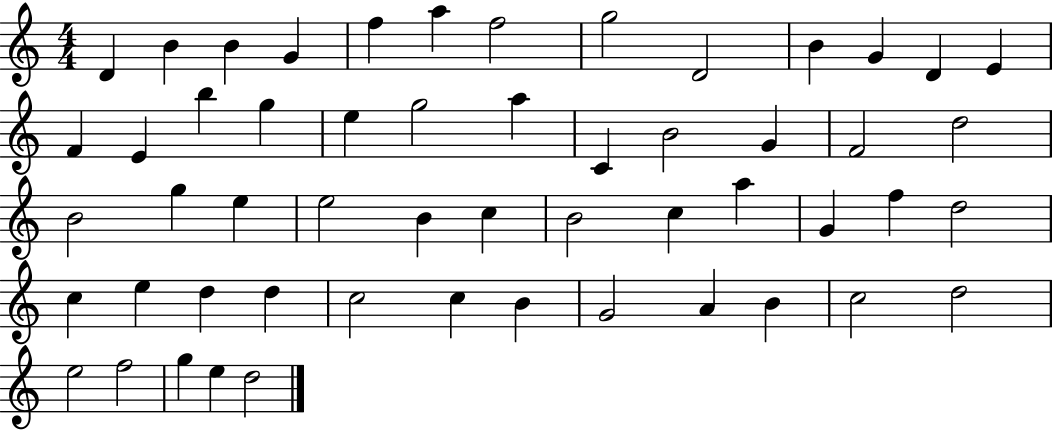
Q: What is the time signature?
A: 4/4